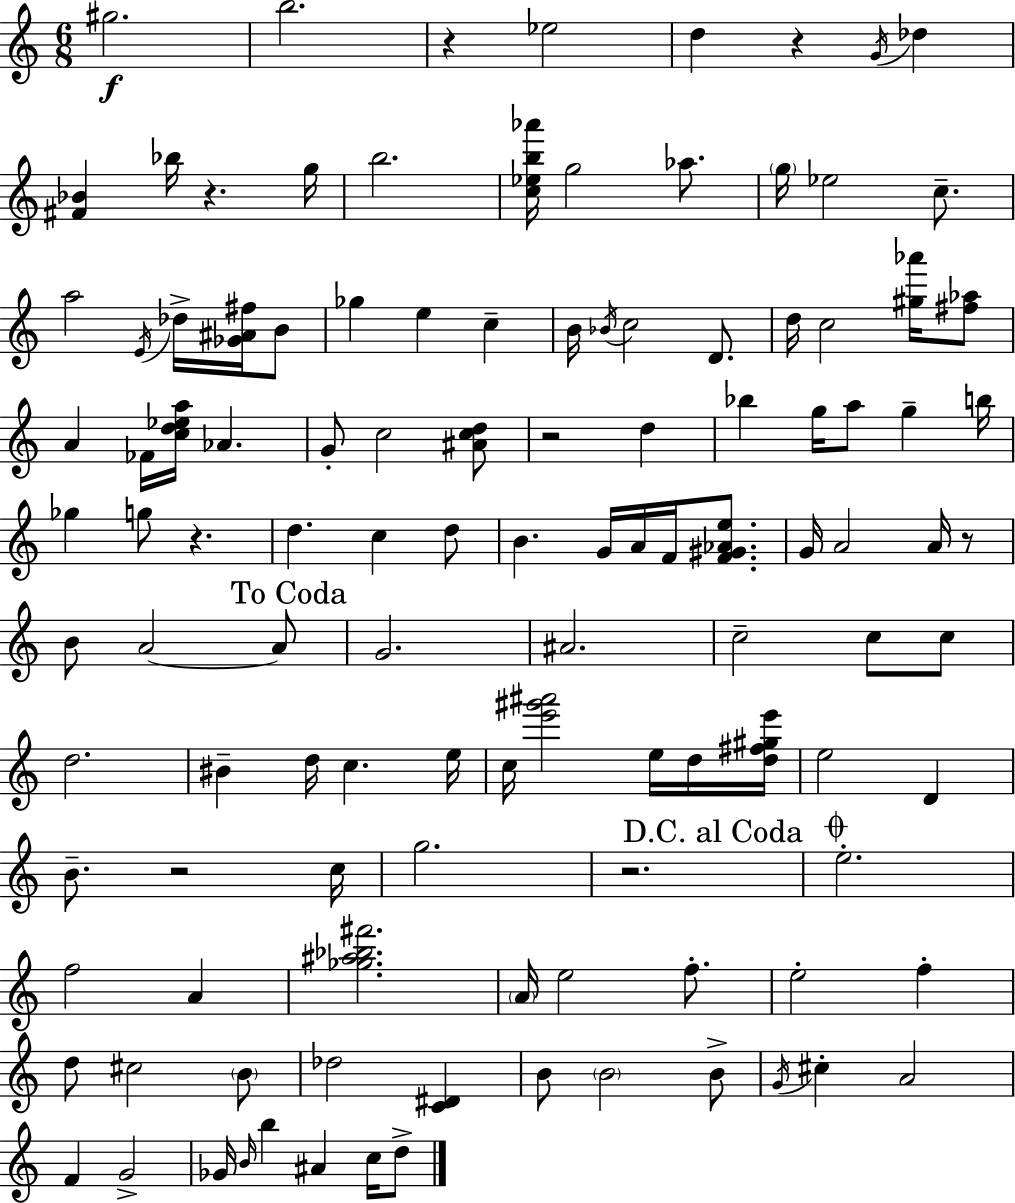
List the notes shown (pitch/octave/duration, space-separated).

G#5/h. B5/h. R/q Eb5/h D5/q R/q {G4/s} Db5/q [F#4,Bb4]/q Bb5/s R/q. G5/s B5/h. [C5,Eb5,B5,Ab6]/s G5/h Ab5/e. G5/s Eb5/h C5/e. A5/h {E4/s} Db5/s [Gb4,A#4,F#5]/s B4/e Gb5/q E5/q C5/q B4/s {Bb4/s} C5/h D4/e. D5/s C5/h [G#5,Ab6]/s [F#5,Ab5]/e A4/q Fb4/s [C5,D5,Eb5,A5]/s Ab4/q. G4/e C5/h [A#4,C5,D5]/e R/h D5/q Bb5/q G5/s A5/e G5/q B5/s Gb5/q G5/e R/q. D5/q. C5/q D5/e B4/q. G4/s A4/s F4/s [F4,G#4,Ab4,E5]/e. G4/s A4/h A4/s R/e B4/e A4/h A4/e G4/h. A#4/h. C5/h C5/e C5/e D5/h. B#4/q D5/s C5/q. E5/s C5/s [E6,G#6,A#6]/h E5/s D5/s [D5,F#5,G#5,E6]/s E5/h D4/q B4/e. R/h C5/s G5/h. R/h. E5/h. F5/h A4/q [Gb5,A#5,Bb5,F#6]/h. A4/s E5/h F5/e. E5/h F5/q D5/e C#5/h B4/e Db5/h [C4,D#4]/q B4/e B4/h B4/e {G4/s} C#5/q A4/h F4/q G4/h Gb4/s {B4/s} B5/q A#4/q C5/s D5/e